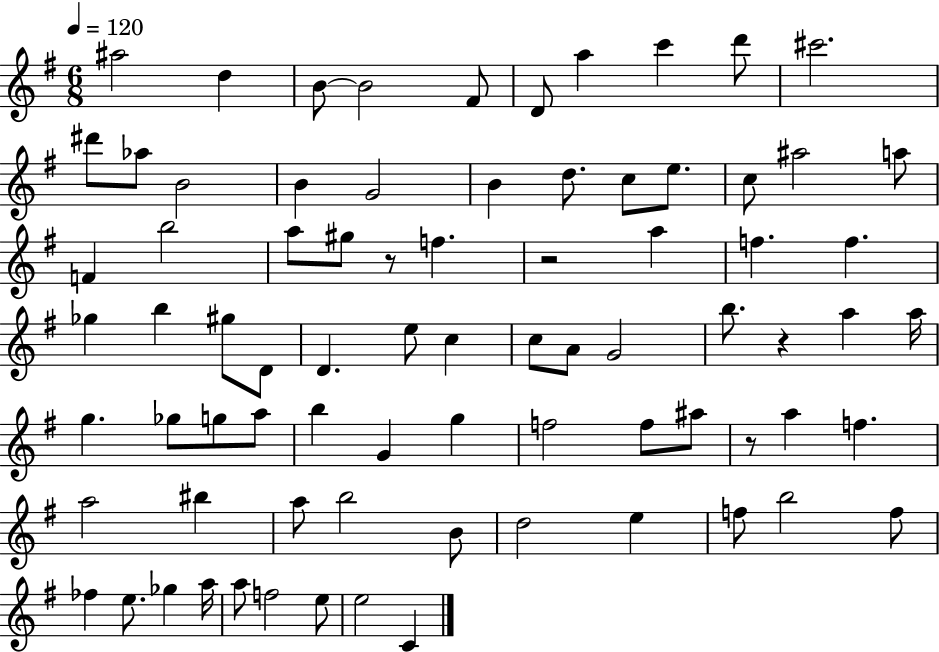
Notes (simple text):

A#5/h D5/q B4/e B4/h F#4/e D4/e A5/q C6/q D6/e C#6/h. D#6/e Ab5/e B4/h B4/q G4/h B4/q D5/e. C5/e E5/e. C5/e A#5/h A5/e F4/q B5/h A5/e G#5/e R/e F5/q. R/h A5/q F5/q. F5/q. Gb5/q B5/q G#5/e D4/e D4/q. E5/e C5/q C5/e A4/e G4/h B5/e. R/q A5/q A5/s G5/q. Gb5/e G5/e A5/e B5/q G4/q G5/q F5/h F5/e A#5/e R/e A5/q F5/q. A5/h B#5/q A5/e B5/h B4/e D5/h E5/q F5/e B5/h F5/e Fb5/q E5/e. Gb5/q A5/s A5/e F5/h E5/e E5/h C4/q